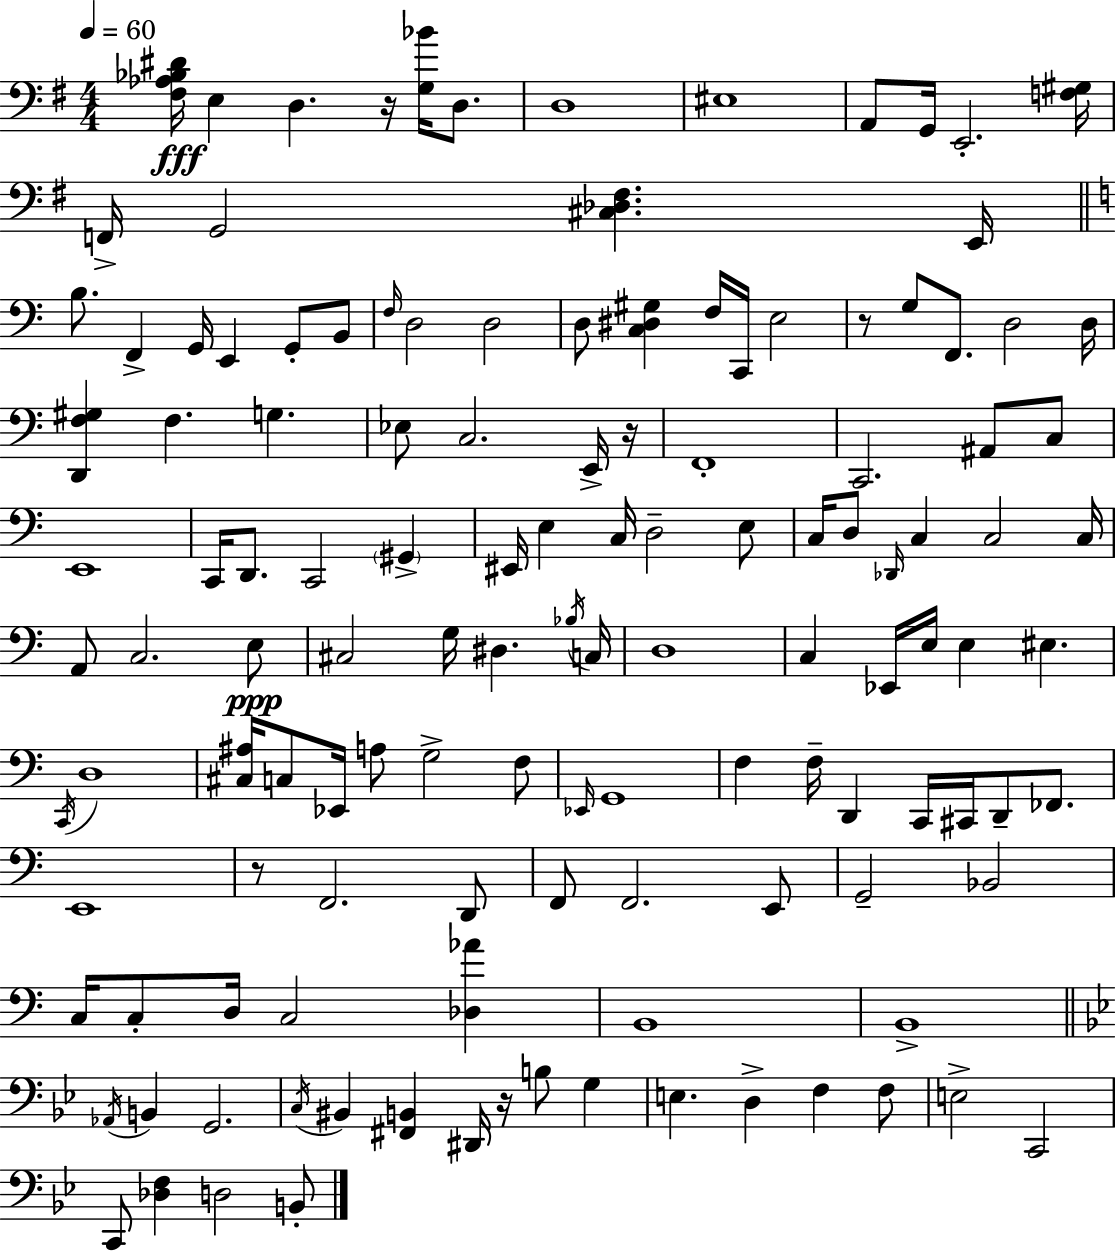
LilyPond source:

{
  \clef bass
  \numericTimeSignature
  \time 4/4
  \key e \minor
  \tempo 4 = 60
  <fis aes bes dis'>16\fff e4 d4. r16 <g bes'>16 d8. | d1 | eis1 | a,8 g,16 e,2.-. <f gis>16 | \break f,16-> g,2 <cis des fis>4. e,16 | \bar "||" \break \key c \major b8. f,4-> g,16 e,4 g,8-. b,8 | \grace { f16 } d2 d2 | d8 <c dis gis>4 f16 c,16 e2 | r8 g8 f,8. d2 d16 | \break <d, f gis>4 f4. g4. | ees8 c2. e,16-> r16 | f,1-. | c,2. ais,8 c8 | \break e,1 | c,16 d,8. c,2 \parenthesize gis,4-> | eis,16 e4 c16 d2-- e8 | c16 d8 \grace { des,16 } c4 c2 c16 | \break a,8 c2. e8\ppp | cis2 g16 dis4. \acciaccatura { bes16 } c16 | d1 | c4 ees,16 e16 e4 eis4. | \break \acciaccatura { c,16 } d1 | <cis ais>16 c8 ees,16 a8 g2-> f8 | \grace { ees,16 } g,1 | f4 f16-- d,4 c,16 cis,16 d,8-- fes,8. | \break e,1 | r8 f,2. d,8 | f,8 f,2. e,8 | g,2-- bes,2 | \break c16 c8-. d16 c2 <des aes'>4 | b,1 | b,1-> | \bar "||" \break \key g \minor \acciaccatura { aes,16 } b,4 g,2. | \acciaccatura { c16 } bis,4 <fis, b,>4 dis,16 r16 b8 g4 | e4. d4-> f4 f8 | e2-> c,2 | \break c,8 <des f>4 d2 b,8-. | \bar "|."
}